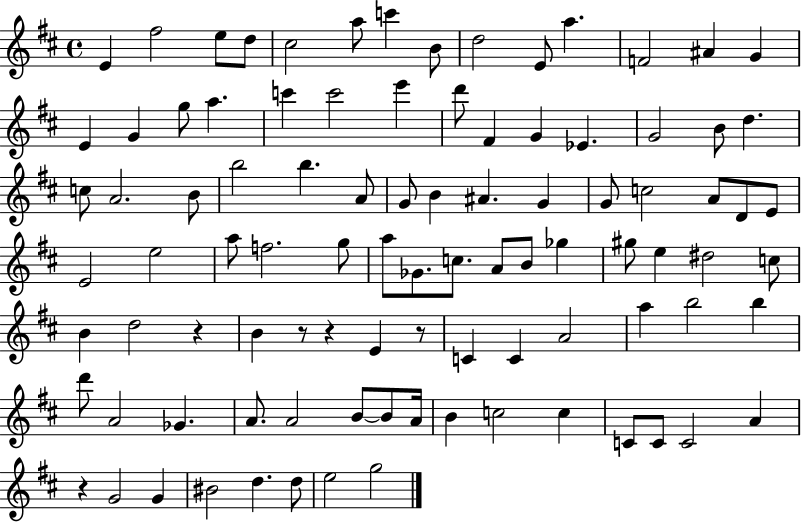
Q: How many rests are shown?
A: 5